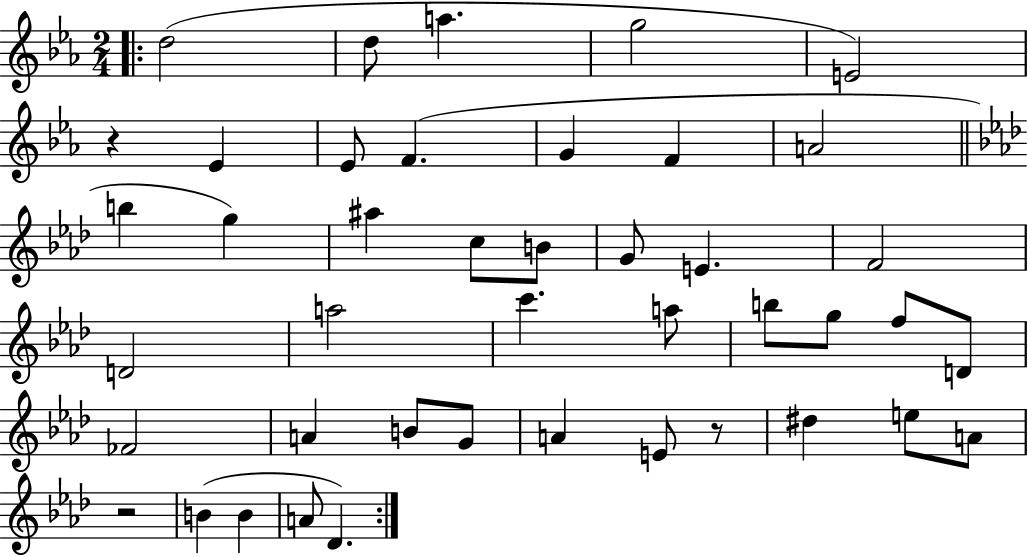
X:1
T:
M:2/4
L:1/8
K:Eb
|: (d4 | d =a3 | g4 | =E4) |
z2 E2 | E (F3 | G2 F2 | =A4 ||
K:Ab
=b2 g2) | ^a2 c =B | G =E3 | F4 |
=D4 | =a4 | c'3 =a | =b g f =D |
_F4 | =A2 =B G | =A2 =E z | ^d2 =e =A |
z4 | (=B2 =B2 | =A D3) :|